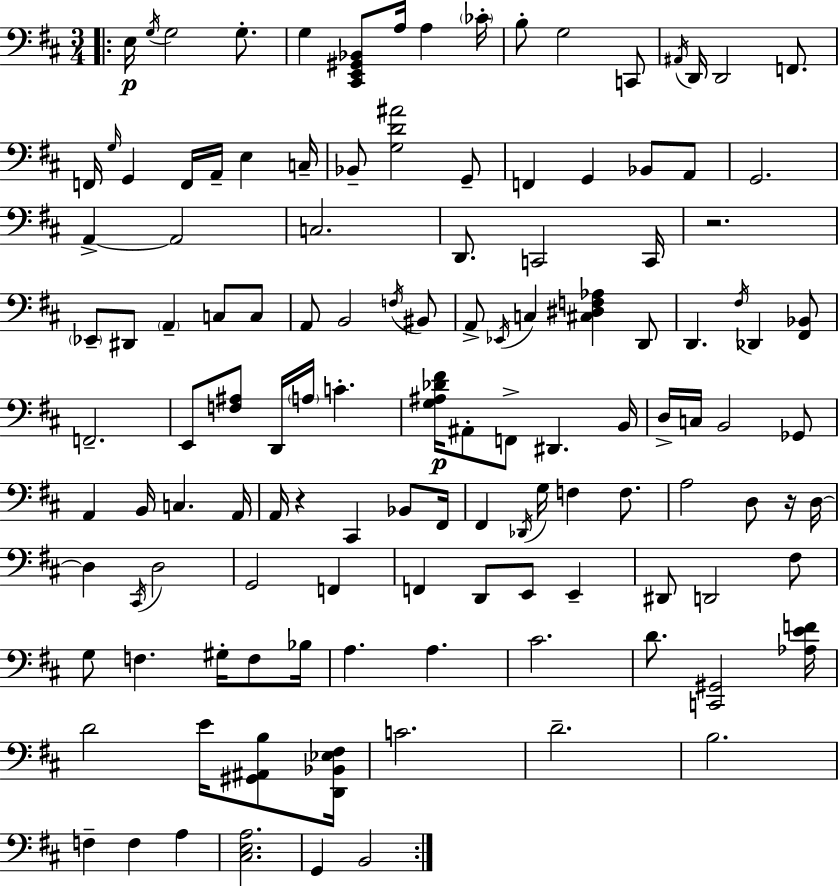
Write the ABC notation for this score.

X:1
T:
M:3/4
L:1/8
K:D clef=bass
|: !p!E,/2 {/G,/2} G,4 .G,3/2 | G,2 [C,,E,,^G,,_B,,] A,/2 A,2 ._C/2 | .B, G,4 =C,, | {/^A,,/2} D,,/2 D,,4 =F,,3/2 |
=F,,/2 {G,/2} G,,2 =F,,/2 !tenuto!A,,/2 E,2 !tenuto!=C,/2 | !tenuto!_B,, [G,D^A]4 !tenuto!G,, | =F,,2 G,,2 _B,, A,, | G,,6 |
!accent!A,,2- A,,4 | =C,6 | D,,3/2 =C,,4 =C,,/2 | z6 |
!tenuto!_E,, ^D,, !tenuto!A,,2 =C, =C, | A,, B,,4 {/=F,/2} ^B,, | !accent!A,, {/_E,,/2} =C,2 [^C,^D,=F,_A,]2 =D,, | D,,3 {/F,/2} _D,,2 [F,,_B,,] |
!tenuto!=F,,6 | E,, [=F,^A,] D,,/2 =A,/2 .=C3 | !p![G,^A,_DF]/2 .^A,, !accent!=F,, ^D,,3 B,,/2 | !accent!D,/2 =C,/2 B,,4 _G,, |
A,,2 B,,/2 =C,3 A,,/2 | A,,/2 z2 C,,2 _B,, F,,/2 | F,,2 {/_D,,/2} G,/2 =F,2 =F,3/2 | A,4 D, z/2 D,/2- |
D,2 {/C,,/2} D,4 | G,,4 =F,,2 | =F,,2 D,, E,, !tenuto!E,,2 | ^D,, =D,,4 F, |
G, =F,3 .^G,/2 =F, _B,/2 | A,3 A,3 | C6 | D3/2 [=C,,^G,,]4 [_A,E=F]/2 |
D4 E/2 [^G,,^A,,B,] [D,,_B,,_E,F,]/2 | =C6 | !tenuto!D6 | B,6 |
!tenuto!=F,2 =F,2 A,2 | [C,E,A,]6 | G,,2 B,,4 :|